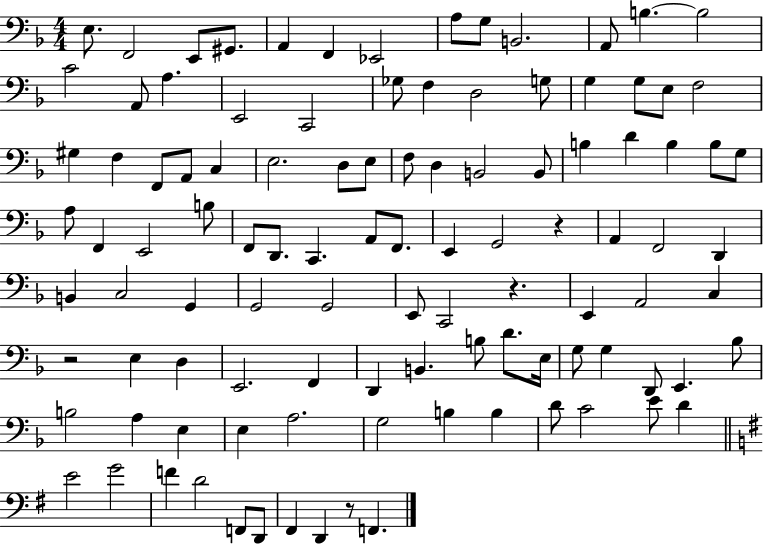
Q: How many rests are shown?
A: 4